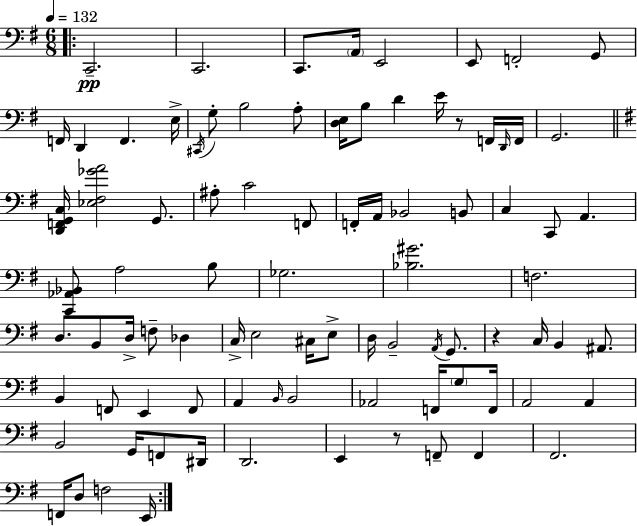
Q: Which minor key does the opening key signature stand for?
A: E minor